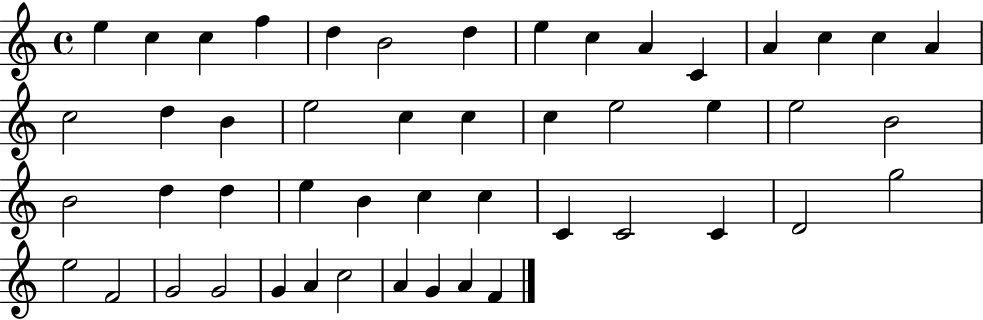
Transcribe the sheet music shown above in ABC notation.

X:1
T:
M:C
L:1/8
K:C
e2 c2 c2 f2 | d2 B4 d2 | e2 c2 A2 C2 | A2 c2 c2 A2 |
c4 d2 B2 | e4 c2 c2 | c2 e4 e2 | e4 B4 |
B4 d2 d2 | e2 B2 c2 c2 | C2 C4 C2 | D4 g4 |
e4 F4 | G4 G4 | G2 A2 c4 | A2 G2 A2 F2 |]